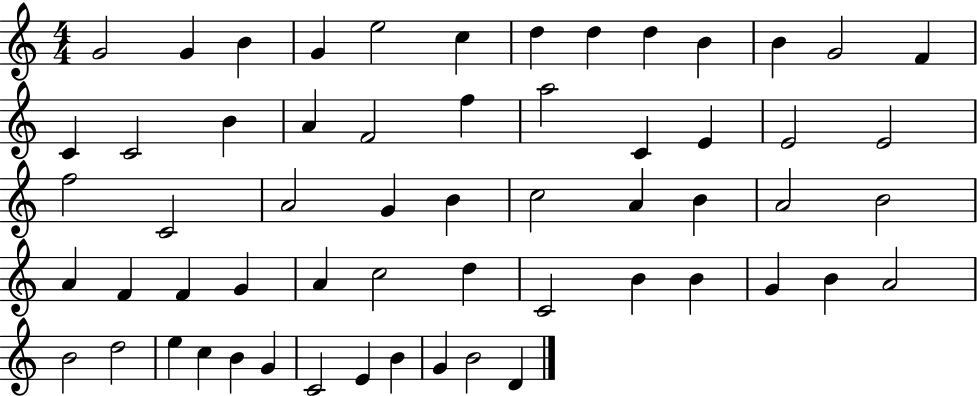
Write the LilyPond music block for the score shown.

{
  \clef treble
  \numericTimeSignature
  \time 4/4
  \key c \major
  g'2 g'4 b'4 | g'4 e''2 c''4 | d''4 d''4 d''4 b'4 | b'4 g'2 f'4 | \break c'4 c'2 b'4 | a'4 f'2 f''4 | a''2 c'4 e'4 | e'2 e'2 | \break f''2 c'2 | a'2 g'4 b'4 | c''2 a'4 b'4 | a'2 b'2 | \break a'4 f'4 f'4 g'4 | a'4 c''2 d''4 | c'2 b'4 b'4 | g'4 b'4 a'2 | \break b'2 d''2 | e''4 c''4 b'4 g'4 | c'2 e'4 b'4 | g'4 b'2 d'4 | \break \bar "|."
}